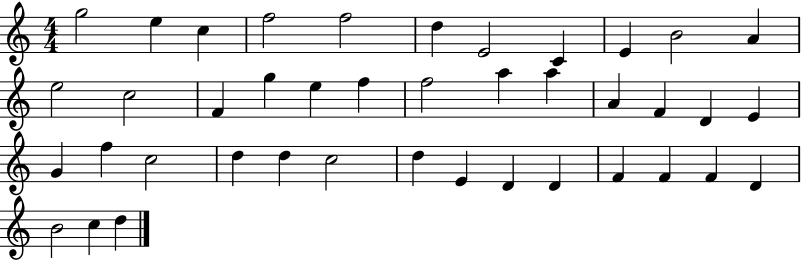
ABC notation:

X:1
T:
M:4/4
L:1/8
K:C
g4 e2 c2 | f4 f4 | d2 E4 C2 | E2 B4 A2 |
e4 c4 | F2 g2 e2 f2 | f4 a2 a2 | A2 F2 D2 E2 |
G2 f2 c4 | d2 d2 c4 | d2 E2 D2 D2 | F2 F2 F2 D2 |
B4 c2 d2 |]